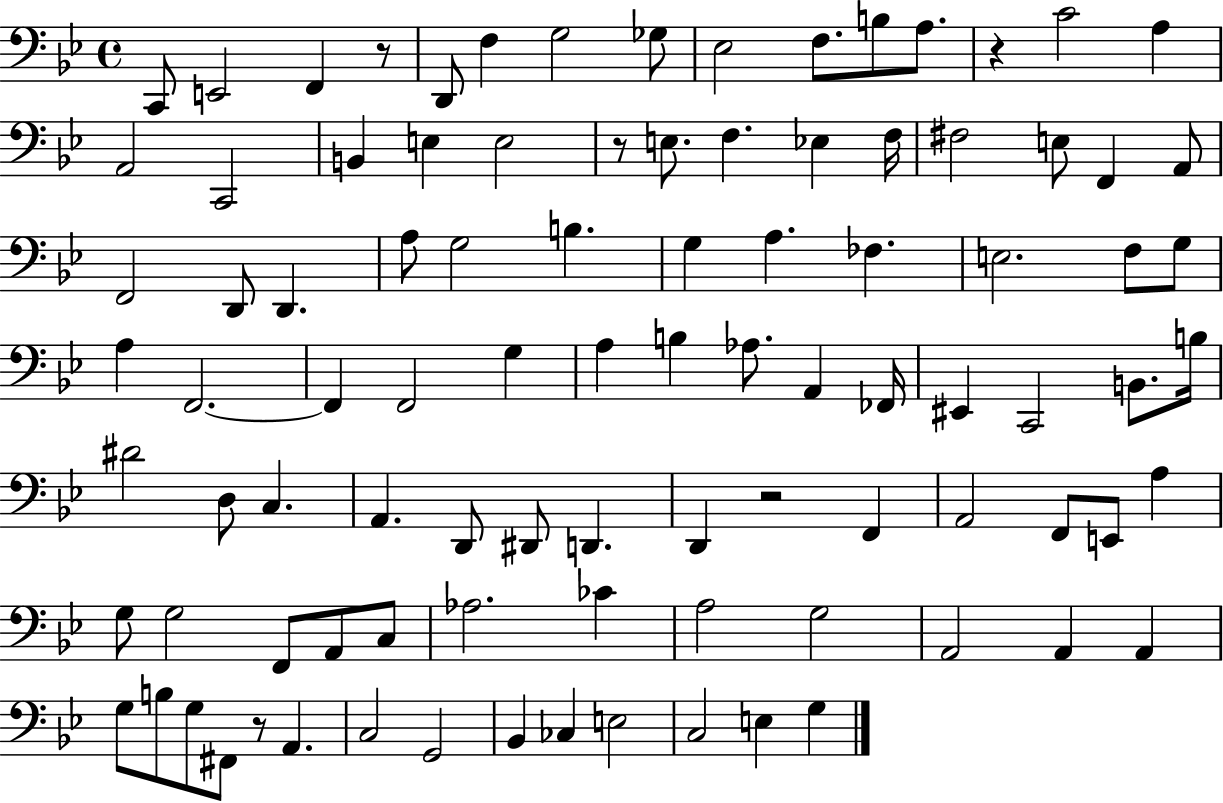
C2/e E2/h F2/q R/e D2/e F3/q G3/h Gb3/e Eb3/h F3/e. B3/e A3/e. R/q C4/h A3/q A2/h C2/h B2/q E3/q E3/h R/e E3/e. F3/q. Eb3/q F3/s F#3/h E3/e F2/q A2/e F2/h D2/e D2/q. A3/e G3/h B3/q. G3/q A3/q. Fb3/q. E3/h. F3/e G3/e A3/q F2/h. F2/q F2/h G3/q A3/q B3/q Ab3/e. A2/q Fb2/s E#2/q C2/h B2/e. B3/s D#4/h D3/e C3/q. A2/q. D2/e D#2/e D2/q. D2/q R/h F2/q A2/h F2/e E2/e A3/q G3/e G3/h F2/e A2/e C3/e Ab3/h. Cb4/q A3/h G3/h A2/h A2/q A2/q G3/e B3/e G3/e F#2/e R/e A2/q. C3/h G2/h Bb2/q Cb3/q E3/h C3/h E3/q G3/q